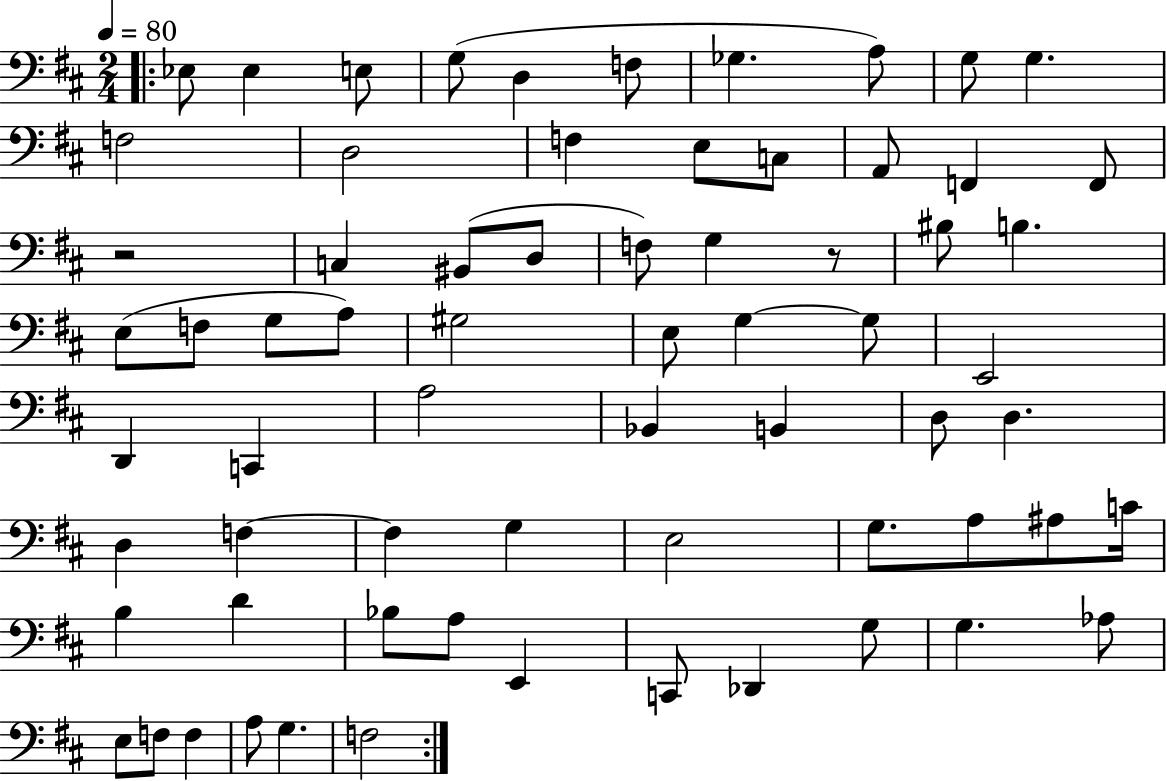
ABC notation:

X:1
T:
M:2/4
L:1/8
Q:1/4=80
K:D clef=bass
|: _E, _E,2 =E, | (G, D,2 =F, | _G,3 A,) | G, G,3 |
=F,4 | D,4 | =F,2 E, =C, | A,, =F,,2 =F,, |
z4 | =C,2 (^B,, D, | =F,) G,2 z | ^B, =B,3 |
(E, =F, G, A,) | ^G,4 | E, G,2- G, | E,,4 |
D,,2 =C,,2 | A,4 | _B,,2 =B,,2 | D, D,3 |
D,2 =F,2- | =F,2 G,2 | E,4 | G,3/2 A, ^A, =C/2 |
B,2 D2 | _B, A, E,,2 | =C,, _D,,2 G, | G,3 _A, |
E, =F, =F,2 | A, G,3 | =F,4 :|